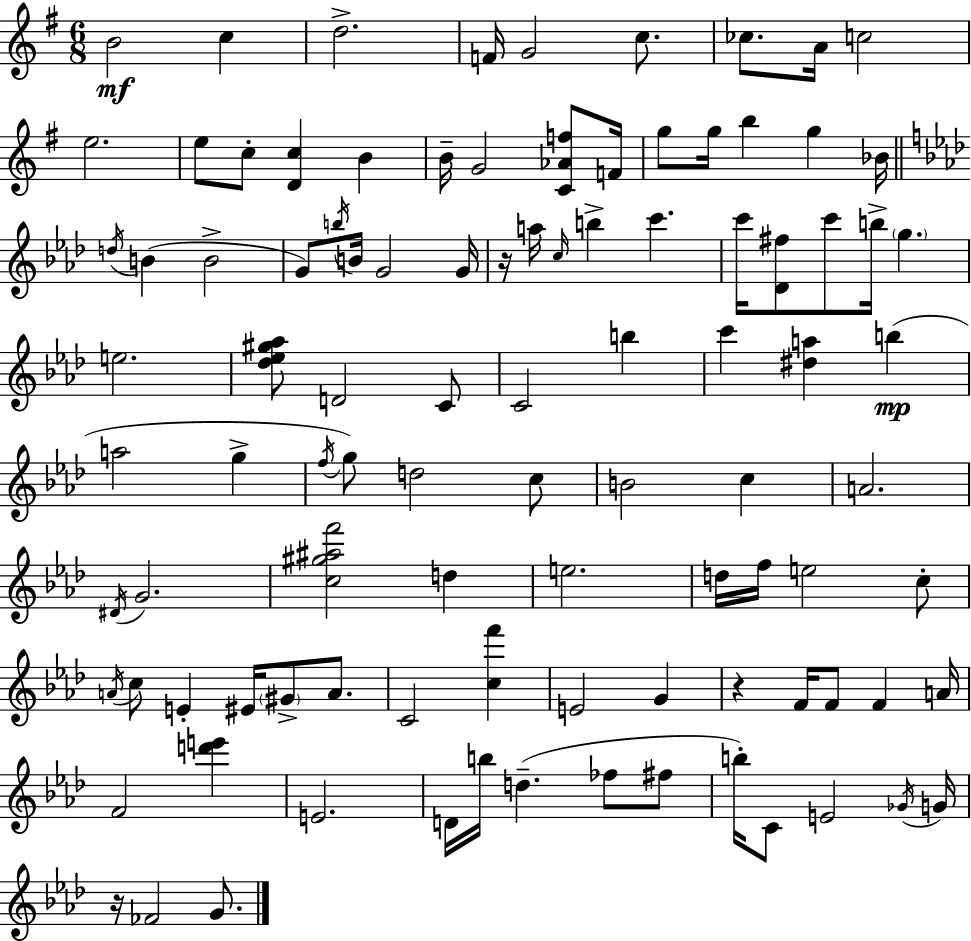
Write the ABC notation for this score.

X:1
T:
M:6/8
L:1/8
K:Em
!mf!B4 c2 | !accent!d6 | =F/2 G4 c3/2 | _c3/2 A/2 =c4 |
e6 | e .c [Dc]2 B2 | !tenuto!B/2 G4 [C_A=f] =F/2 | g g/2 b2 g2 _B/2 ||
K:Ab
{/=d/2} (=B2 !accent!=B4 | G) {/=b/2} =B/2 G4 G/2 | z/2 =a/2 {c/2} !accent!=b2 c'3 | c'/2 [D^f] c' !accent!=b/2 g3 |
=e6 | [de^ga] =D4 C | C4 =b2 | c'2 [^d=a]2 (!mp!=b2 |
=a4 !accent!g2 | {/f/2} g) =d4 c | =B4 c2 | =A6 |
{/^D/2} G6 | [c^g^af']4 =d2 | =e6 | =d/2 f/2 =e4 .c |
{/=A/2} c .=E2 ^E/2 !accent!^G =A3/2 | C4 [cf']2 | =E4 G2 | z2 F/2 F F2 =A/2 |
F4 [=d'=e']2 | =E6 | =D/2 =b/2 (!tenuto!=d3 _f ^f | .=b/2) C =E4 {/_G/2} =G/2 |
z/2 _F4 G3/2 |]